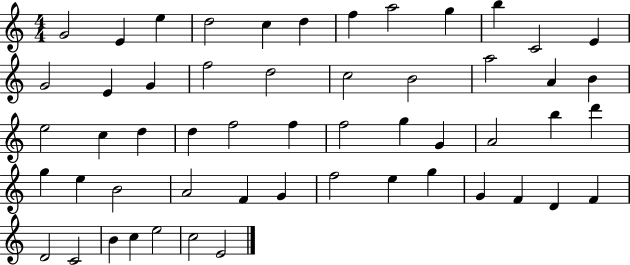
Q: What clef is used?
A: treble